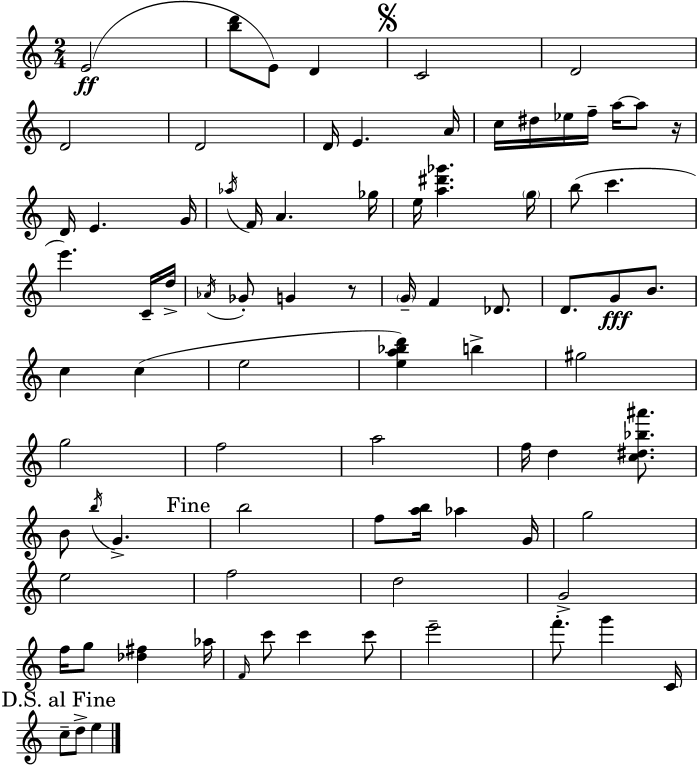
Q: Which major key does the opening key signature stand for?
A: C major